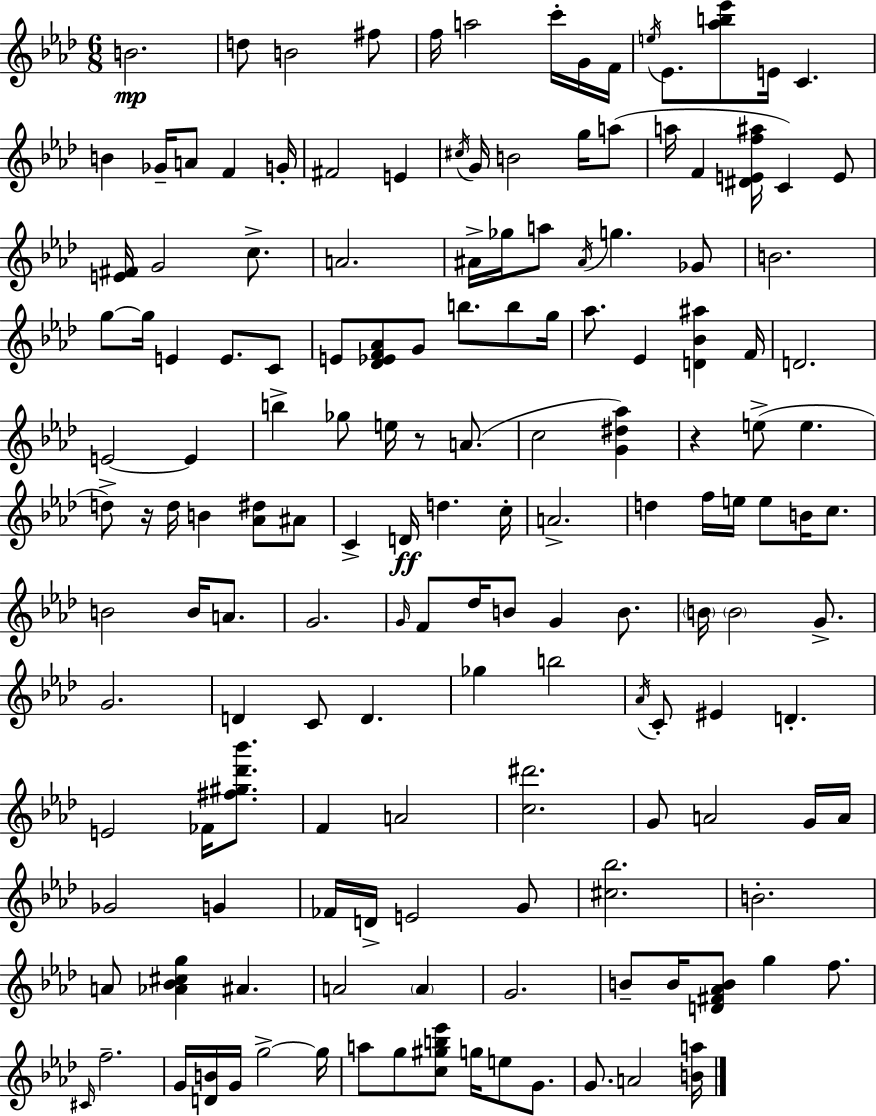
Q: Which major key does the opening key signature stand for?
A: Ab major